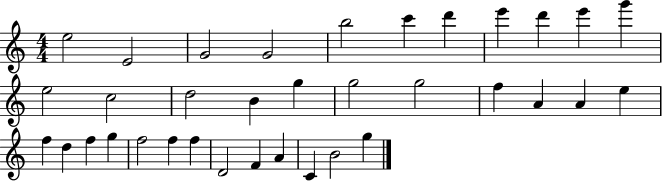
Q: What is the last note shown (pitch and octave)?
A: G5